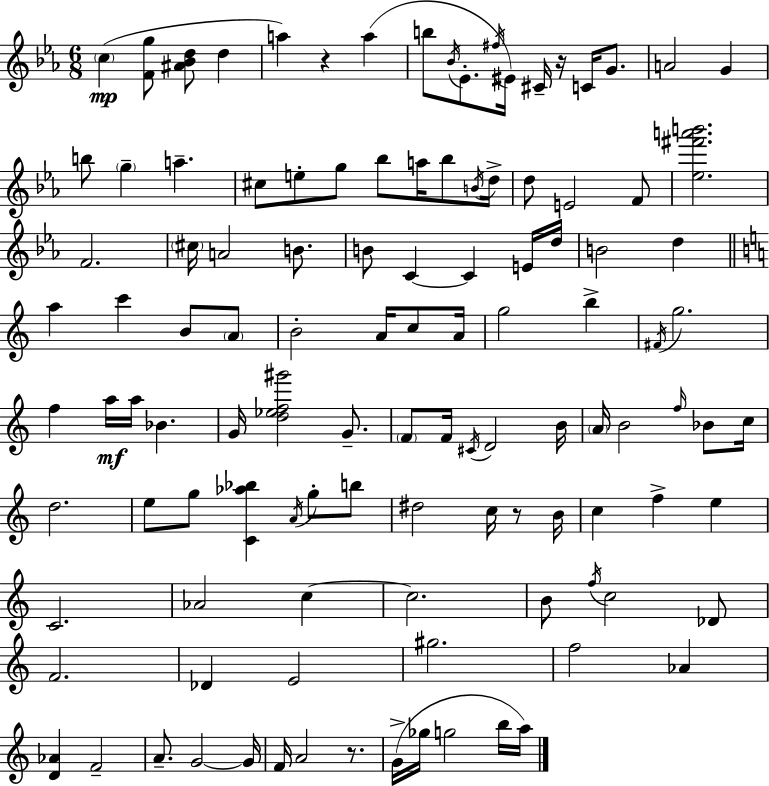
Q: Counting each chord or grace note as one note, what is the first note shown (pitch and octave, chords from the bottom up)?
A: C5